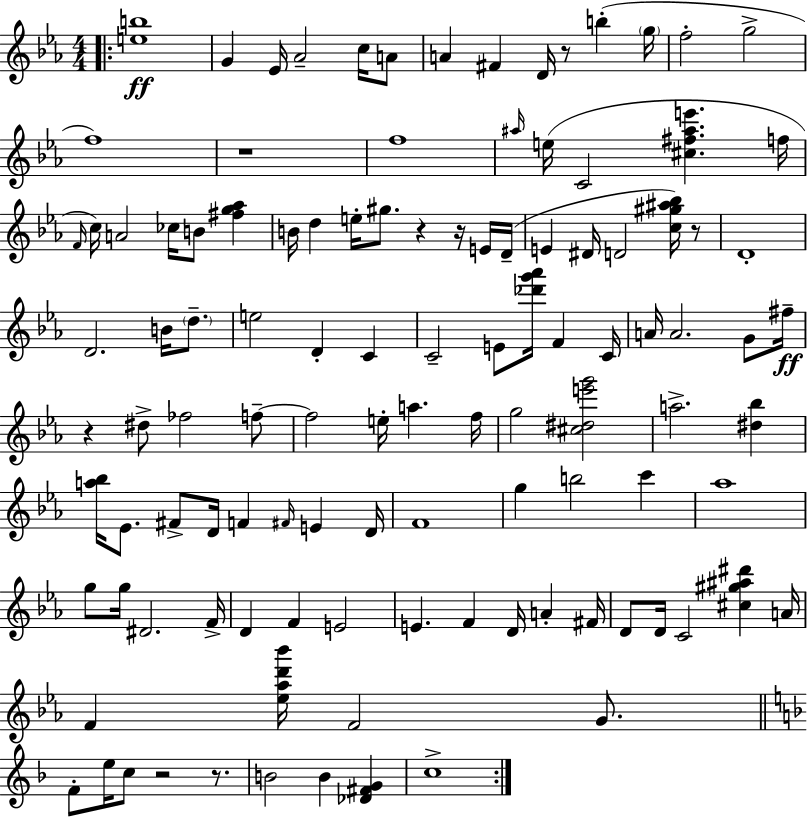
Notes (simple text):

[E5,B5]/w G4/q Eb4/s Ab4/h C5/s A4/e A4/q F#4/q D4/s R/e B5/q G5/s F5/h G5/h F5/w R/w F5/w {A#5/s} E5/s C4/h [C#5,F#5,A#5,E6]/q. F5/s {F4/s} C5/s A4/h Cb5/s B4/e [F#5,G5,Ab5]/q B4/s D5/q E5/s G#5/e. R/q R/s E4/s D4/s E4/q D#4/s D4/h [C5,G#5,A#5,Bb5]/s R/e D4/w D4/h. B4/s D5/e. E5/h D4/q C4/q C4/h E4/e [Db6,G6,Ab6]/s F4/q C4/s A4/s A4/h. G4/e F#5/s R/q D#5/e Fb5/h F5/e F5/h E5/s A5/q. F5/s G5/h [C#5,D#5,E6,G6]/h A5/h. [D#5,Bb5]/q [A5,Bb5]/s Eb4/e. F#4/e D4/s F4/q {F#4/s} E4/q D4/s F4/w G5/q B5/h C6/q Ab5/w G5/e G5/s D#4/h. F4/s D4/q F4/q E4/h E4/q. F4/q D4/s A4/q F#4/s D4/e D4/s C4/h [C#5,G#5,A#5,D#6]/q A4/s F4/q [Eb5,Ab5,D6,Bb6]/s F4/h G4/e. F4/e E5/s C5/e R/h R/e. B4/h B4/q [Db4,F#4,G4]/q C5/w